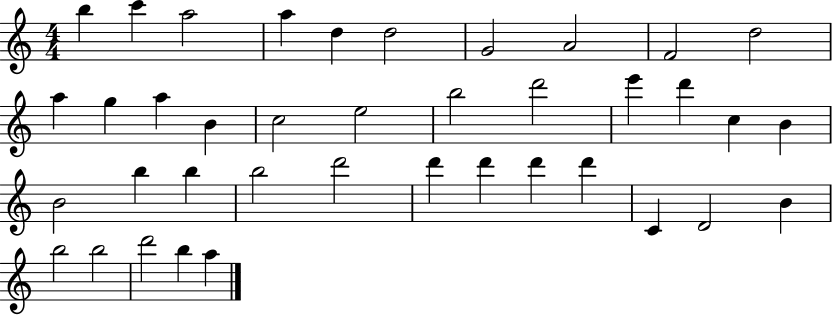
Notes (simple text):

B5/q C6/q A5/h A5/q D5/q D5/h G4/h A4/h F4/h D5/h A5/q G5/q A5/q B4/q C5/h E5/h B5/h D6/h E6/q D6/q C5/q B4/q B4/h B5/q B5/q B5/h D6/h D6/q D6/q D6/q D6/q C4/q D4/h B4/q B5/h B5/h D6/h B5/q A5/q